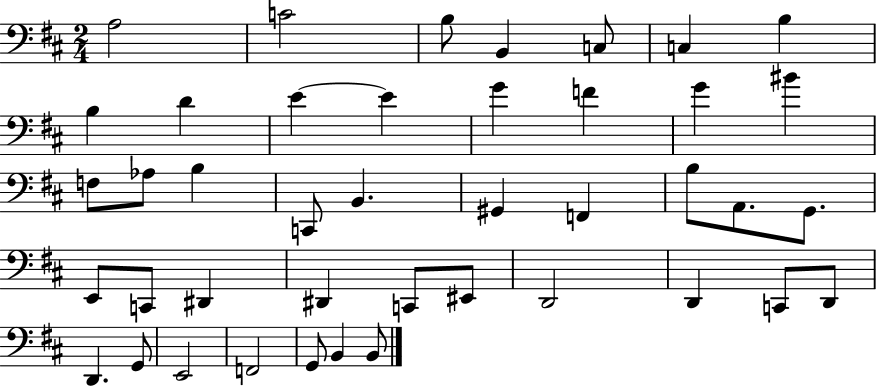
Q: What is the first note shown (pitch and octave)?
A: A3